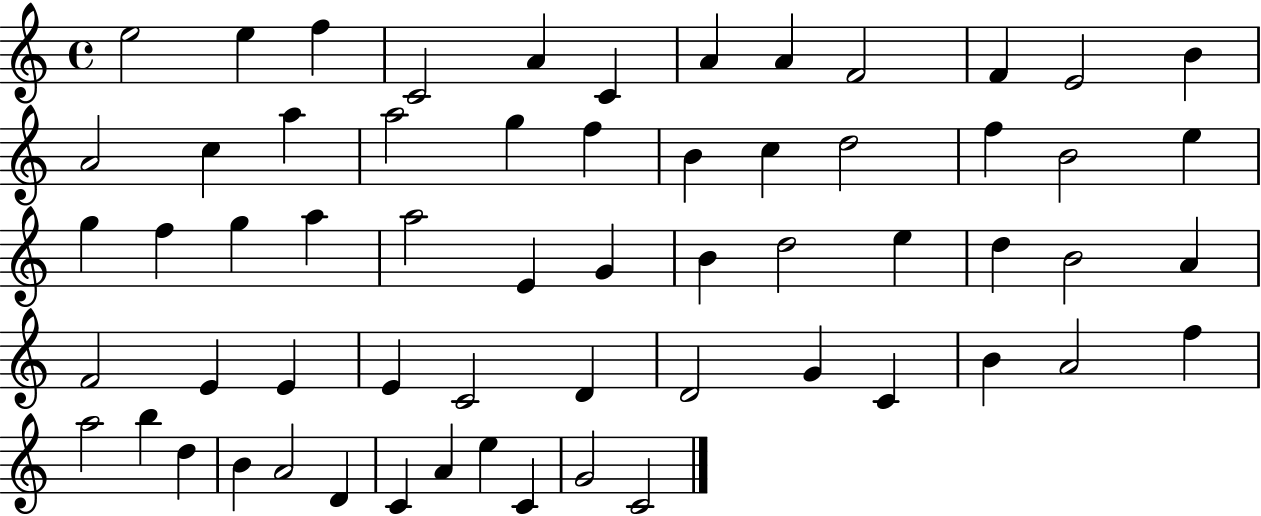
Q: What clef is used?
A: treble